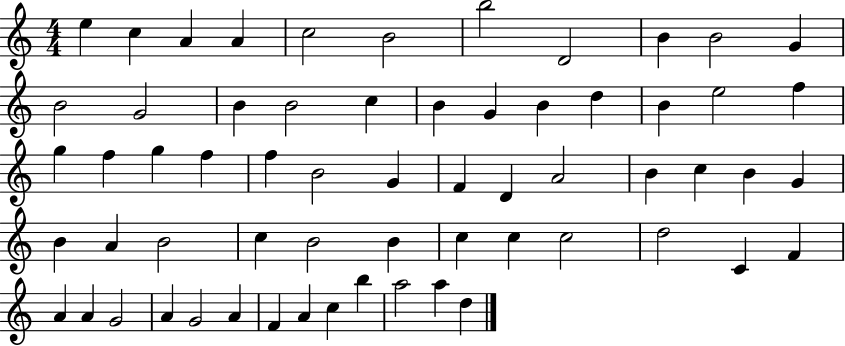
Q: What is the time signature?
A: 4/4